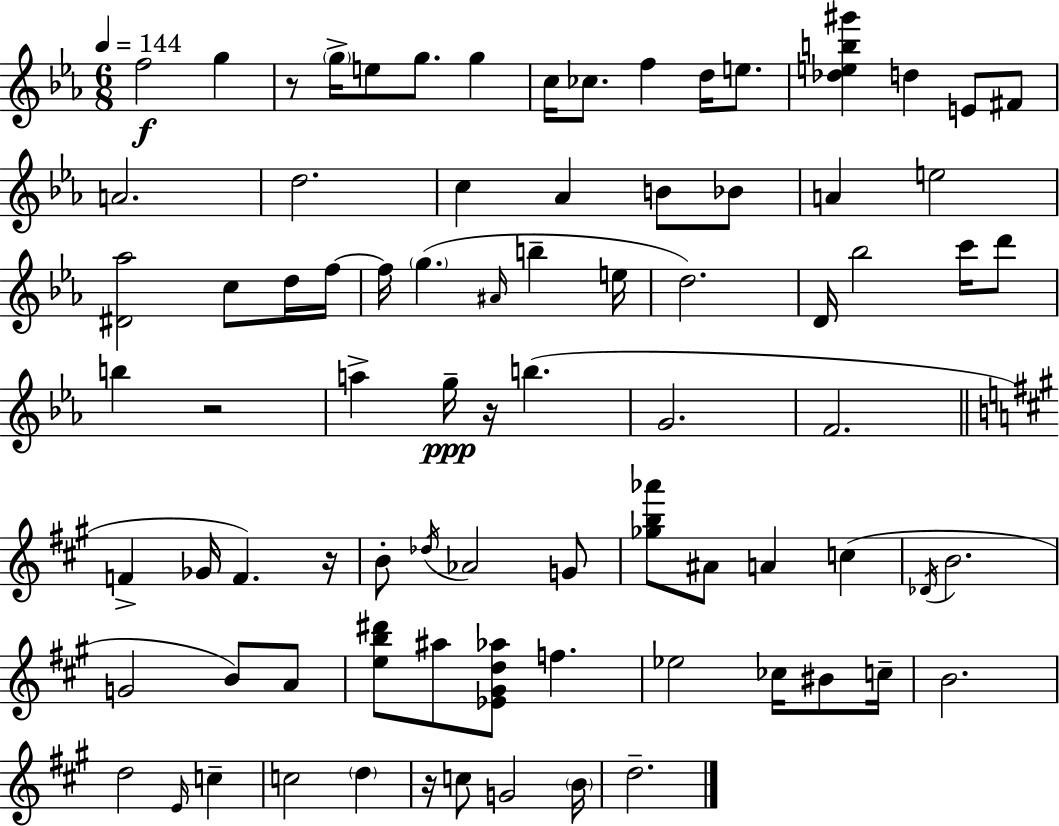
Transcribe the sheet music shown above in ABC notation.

X:1
T:
M:6/8
L:1/8
Q:1/4=144
K:Eb
!f!f4 g2 | z !accent!g/2 =e g3/2 g2 | c/2 _c3/2 f2 d/2 =e3/2 | [_d=e=b^g']2 =d2 =E ^F |
=A6 | d6 | c2 A2 =B _B | =A2 =e4 |
[^Da]4 c =d/2 f/2- | f/2 (g3 {^A/2} !tenuto!=b2 =e/2 | d6) | D/2 b4 c'/2 d' |
=b2 z4 | !accent!=a2 !ppp!!tenuto!g/2 z/2 (=b3 | G6 | F6 ||
K:A
!accent!=F2 _G/2 =F3) z/2 | .B {/_d/2} _A4 =G | [_gb_a'] ^A =A2 (=c2 | {/_D/2} B6 |
=G4 B) A | [eb^d'] ^a [_EG=d_a] =f3 | _e4 _c/2 ^B !tenuto!=c/2 | B6 |
d4 {E/2} !tenuto!=c2 | =c4 d2 | z/2 =c =G4 B/2 | !tenuto!d6 |]